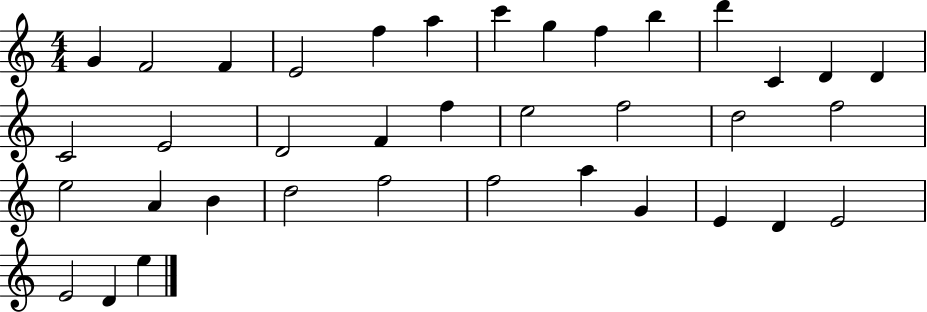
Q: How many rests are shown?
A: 0